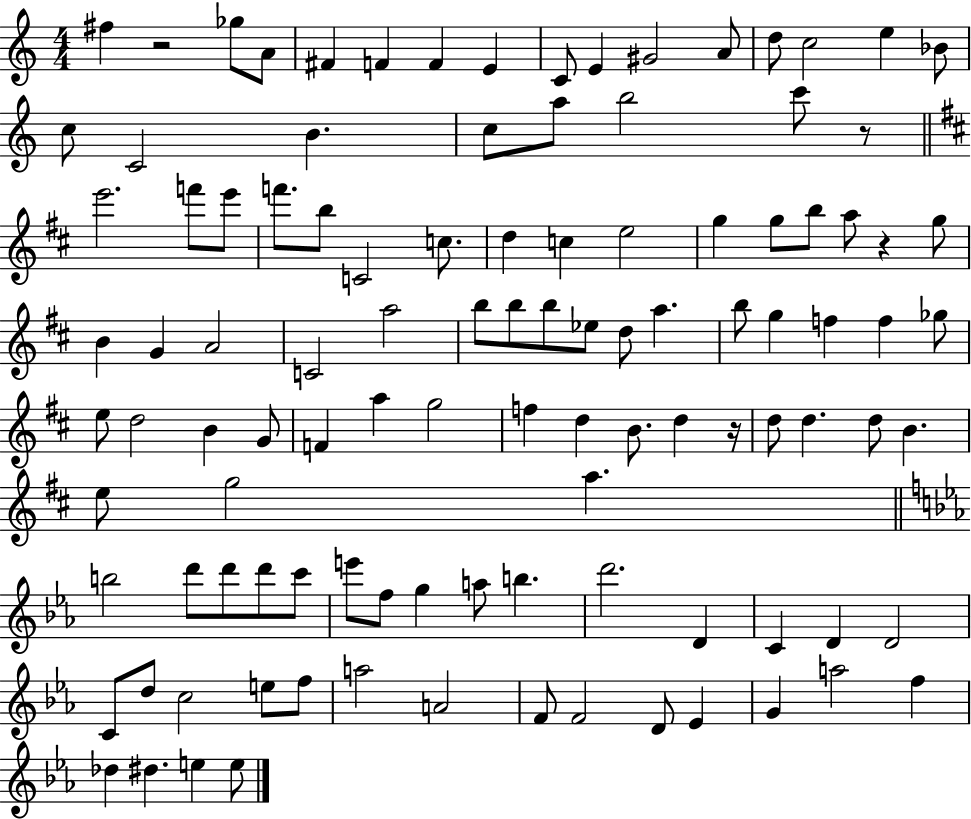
X:1
T:
M:4/4
L:1/8
K:C
^f2 z4 _g A | ^F2 =F2 =F2 E2 | C E2 ^G4 A | d c4 e2 _B |
c C4 B3 | c a b4 c' z ||
K:D
e'6 =f' e' | =f'3/2 b =C4 =c3/2 | d2 =c2 e4 | g2 g b a z2 g |
B2 G2 A4 | =C4 a4 | b b b _e d a3 | b g2 =f2 =f2 _g |
e d4 B2 G | =F2 a2 g4 | =f2 d2 B3/2 d2 z/2 | d d3 d B3 |
e g4 a3 ||
K:Cm
=b4 d' d' d' c' | =e' f g2 =a =b3 | d'6 D2 | C2 D2 D4 |
C d c4 =e f | =a4 =A4 | F F4 D E2 | G2 =a4 f2 |
_d2 ^d3 =e2 =e |]